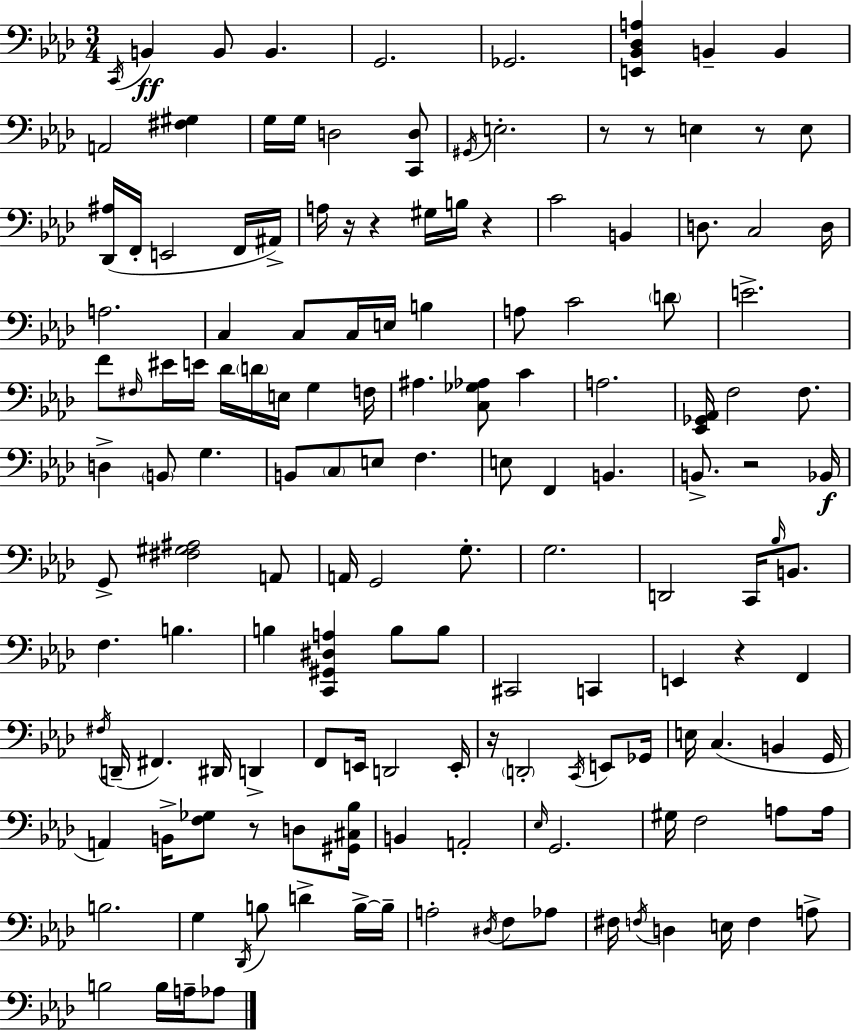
{C2/s} B2/q B2/e B2/q. G2/h. Gb2/h. [E2,Bb2,Db3,A3]/q B2/q B2/q A2/h [F#3,G#3]/q G3/s G3/s D3/h [C2,D3]/e {G#2/s} E3/h. R/e R/e E3/q R/e E3/e [Db2,A#3]/s F2/s E2/h F2/s A#2/s A3/s R/s R/q G#3/s B3/s R/q C4/h B2/q D3/e. C3/h D3/s A3/h. C3/q C3/e C3/s E3/s B3/q A3/e C4/h D4/e E4/h. F4/e {F#3/s} E#4/s E4/s Db4/s D4/s E3/s G3/q F3/s A#3/q. [C3,Gb3,Ab3]/e C4/q A3/h. [Eb2,Gb2,Ab2]/s F3/h F3/e. D3/q B2/e G3/q. B2/e C3/e E3/e F3/q. E3/e F2/q B2/q. B2/e. R/h Bb2/s G2/e [F#3,G#3,A#3]/h A2/e A2/s G2/h G3/e. G3/h. D2/h C2/s {Bb3/s} B2/e. F3/q. B3/q. B3/q [C2,G#2,D#3,A3]/q B3/e B3/e C#2/h C2/q E2/q R/q F2/q {F#3/s} D2/s F#2/q. D#2/s D2/q F2/e E2/s D2/h E2/s R/s D2/h {C2/s} E2/e Gb2/s E3/s C3/q. B2/q G2/s A2/q B2/s [F3,Gb3]/e R/e D3/e [G#2,C#3,Bb3]/s B2/q A2/h {Eb3/s} G2/h. G#3/s F3/h A3/e A3/s B3/h. G3/q {Db2/s} B3/e D4/q B3/s B3/s A3/h {D#3/s} F3/e Ab3/e F#3/s {F3/s} D3/q E3/s F3/q A3/e B3/h B3/s A3/s Ab3/e